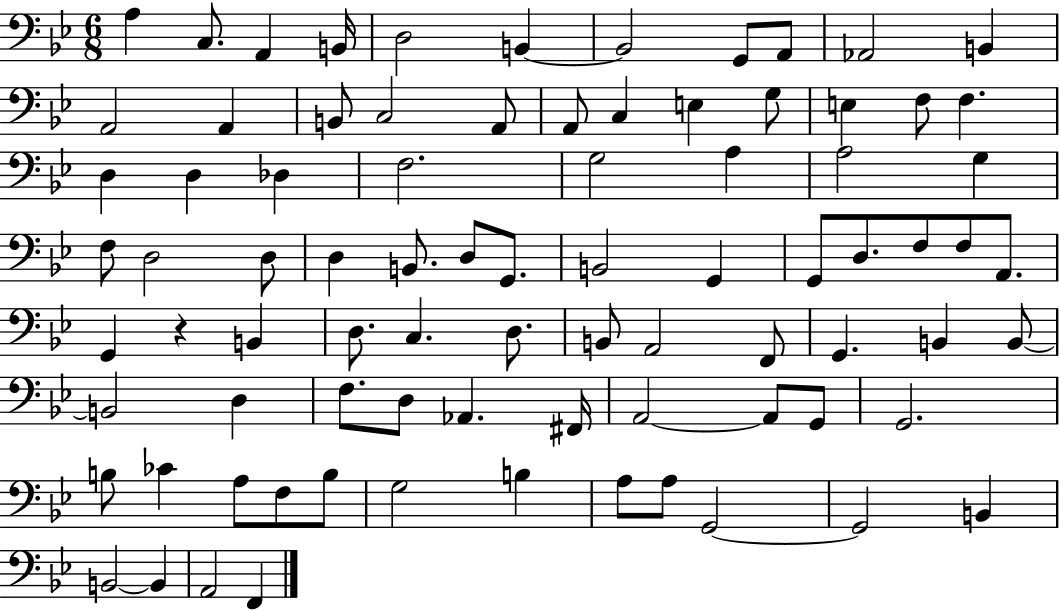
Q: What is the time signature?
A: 6/8